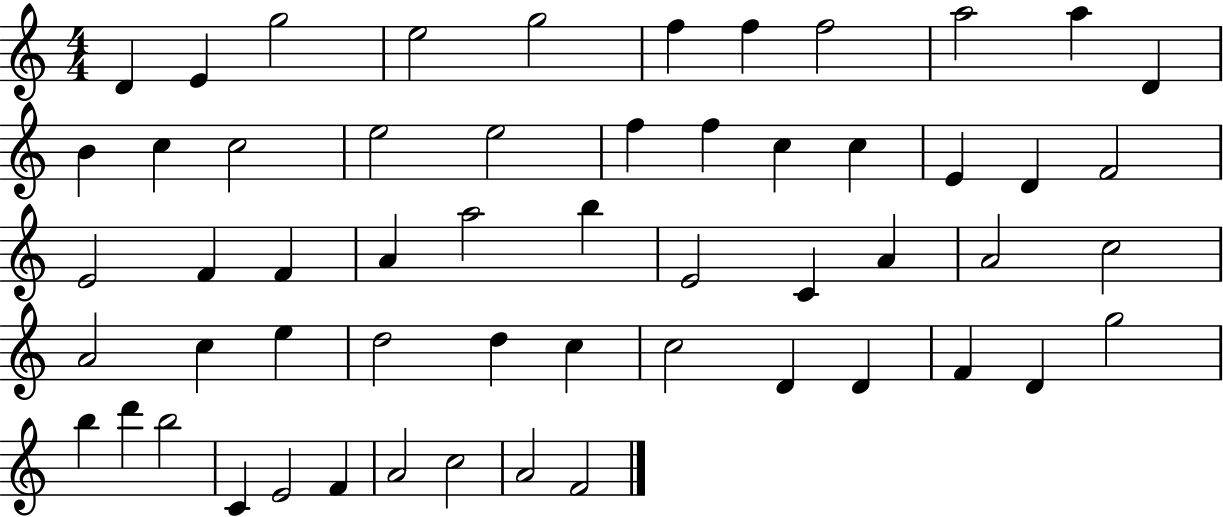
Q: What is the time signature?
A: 4/4